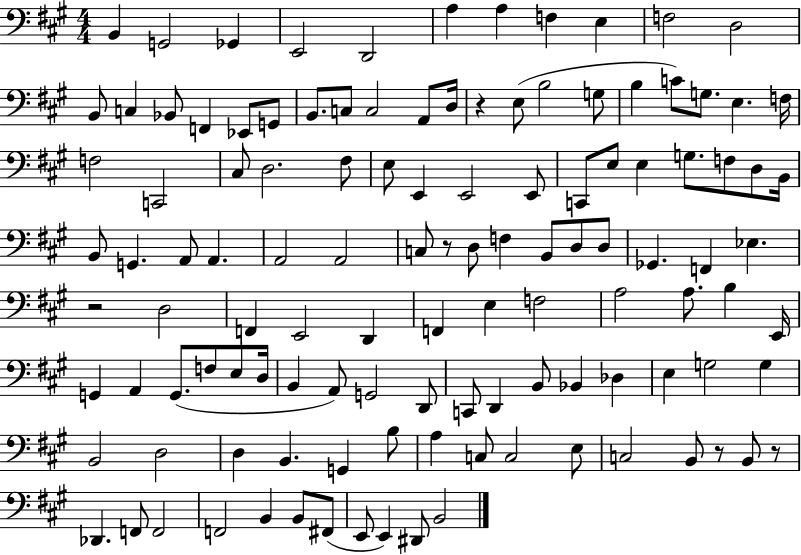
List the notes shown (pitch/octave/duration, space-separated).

B2/q G2/h Gb2/q E2/h D2/h A3/q A3/q F3/q E3/q F3/h D3/h B2/e C3/q Bb2/e F2/q Eb2/e G2/e B2/e. C3/e C3/h A2/e D3/s R/q E3/e B3/h G3/e B3/q C4/e G3/e. E3/q. F3/s F3/h C2/h C#3/e D3/h. F#3/e E3/e E2/q E2/h E2/e C2/e E3/e E3/q G3/e. F3/e D3/e B2/s B2/e G2/q. A2/e A2/q. A2/h A2/h C3/e R/e D3/e F3/q B2/e D3/e D3/e Gb2/q. F2/q Eb3/q. R/h D3/h F2/q E2/h D2/q F2/q E3/q F3/h A3/h A3/e. B3/q E2/s G2/q A2/q G2/e. F3/e E3/e D3/s B2/q A2/e G2/h D2/e C2/e D2/q B2/e Bb2/q Db3/q E3/q G3/h G3/q B2/h D3/h D3/q B2/q. G2/q B3/e A3/q C3/e C3/h E3/e C3/h B2/e R/e B2/e R/e Db2/q. F2/e F2/h F2/h B2/q B2/e F#2/e E2/e E2/q D#2/e B2/h